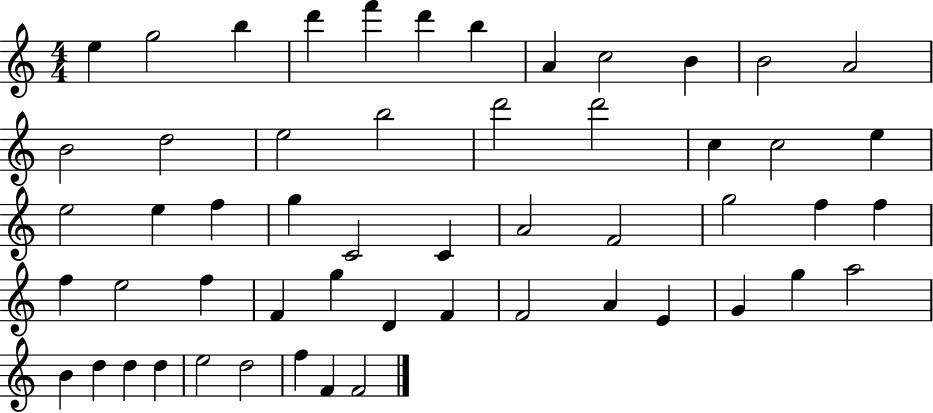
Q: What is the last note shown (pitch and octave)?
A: F4